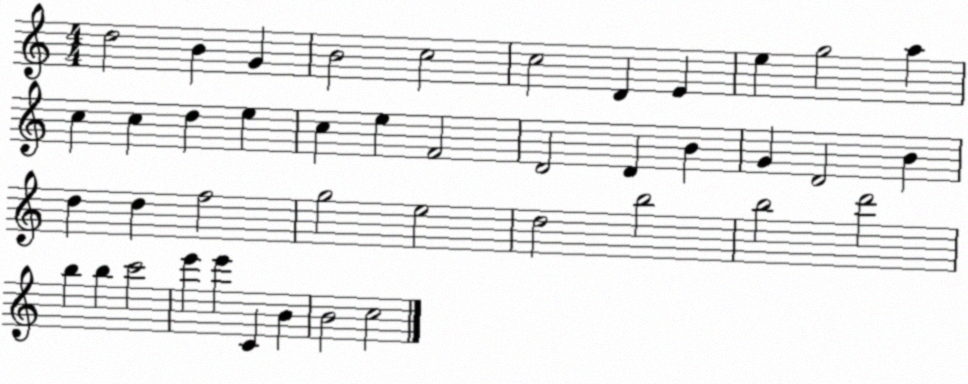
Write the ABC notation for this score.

X:1
T:
M:4/4
L:1/8
K:C
d4 B2 G2 | B4 c4 | c4 D2 E2 | e2 g4 a2 |
c2 c2 d2 e2 | c2 e2 F4 | D4 D2 B2 | G2 D4 B2 |
d2 d2 f4 | g4 e4 | d4 b4 | b4 d'4 |
b2 b2 c'4 | e'2 e'2 C2 B2 | B4 c4 |]